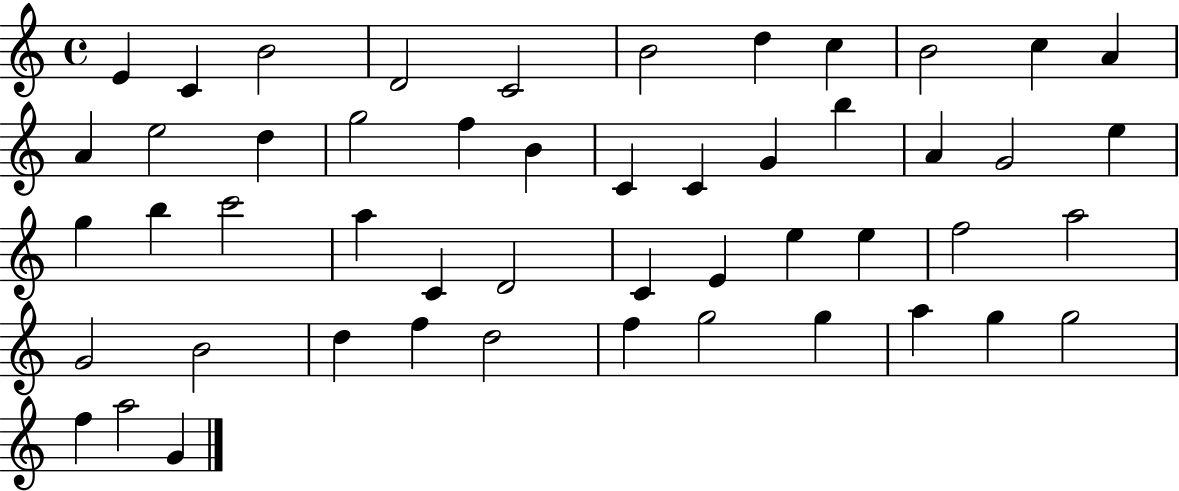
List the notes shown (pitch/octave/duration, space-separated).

E4/q C4/q B4/h D4/h C4/h B4/h D5/q C5/q B4/h C5/q A4/q A4/q E5/h D5/q G5/h F5/q B4/q C4/q C4/q G4/q B5/q A4/q G4/h E5/q G5/q B5/q C6/h A5/q C4/q D4/h C4/q E4/q E5/q E5/q F5/h A5/h G4/h B4/h D5/q F5/q D5/h F5/q G5/h G5/q A5/q G5/q G5/h F5/q A5/h G4/q